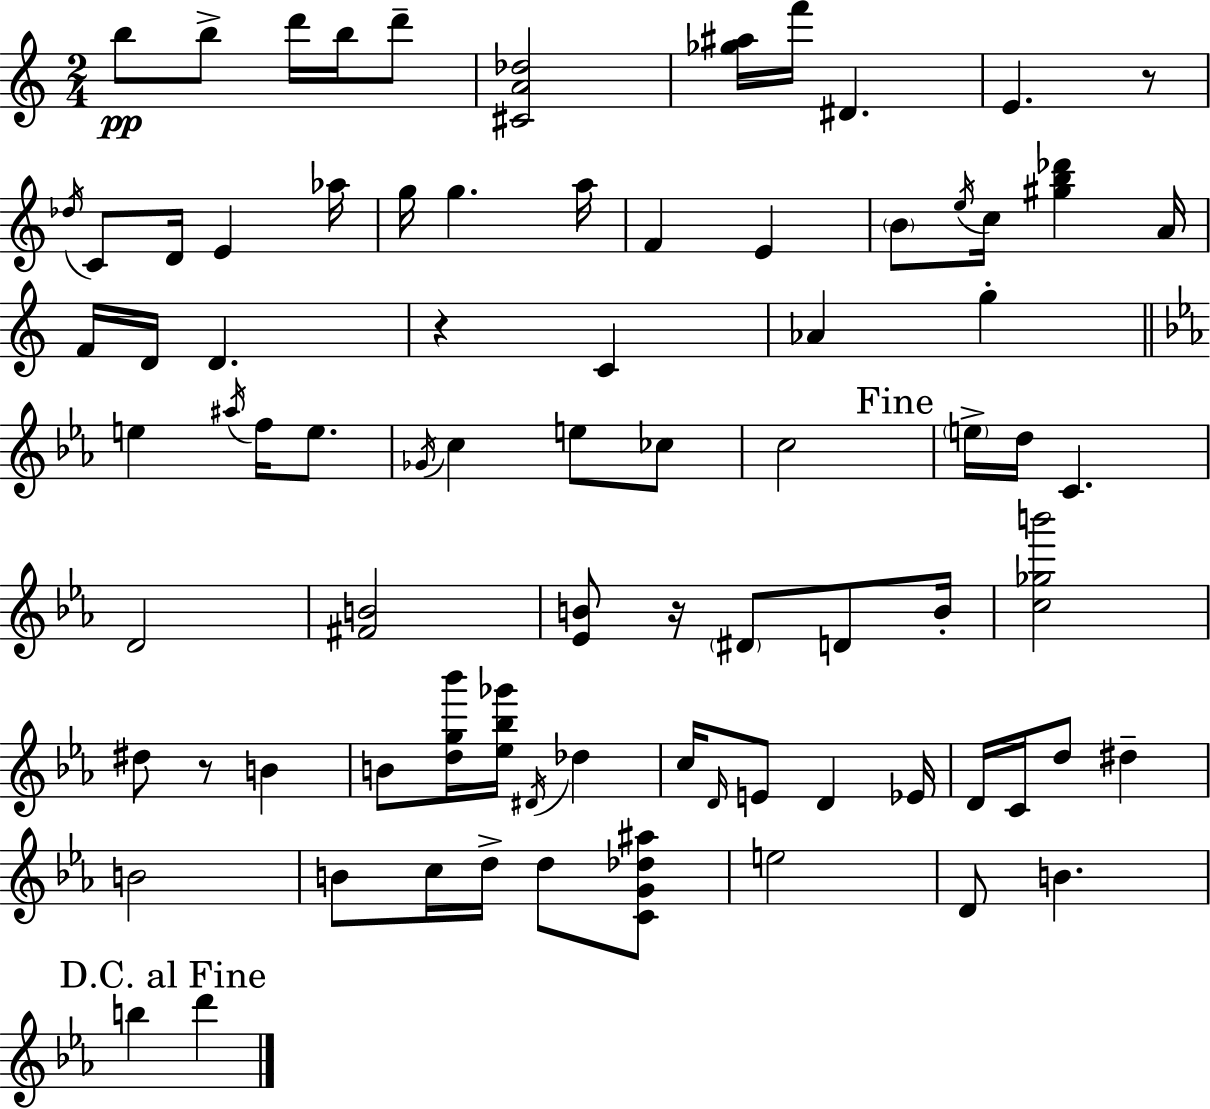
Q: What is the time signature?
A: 2/4